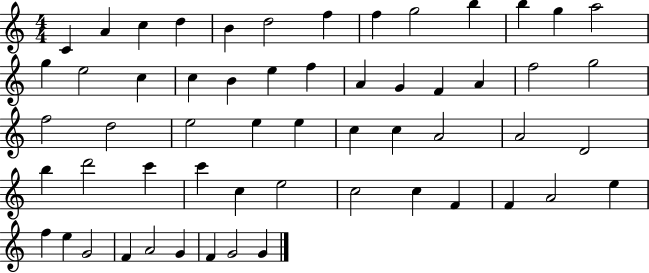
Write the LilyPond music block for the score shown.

{
  \clef treble
  \numericTimeSignature
  \time 4/4
  \key c \major
  c'4 a'4 c''4 d''4 | b'4 d''2 f''4 | f''4 g''2 b''4 | b''4 g''4 a''2 | \break g''4 e''2 c''4 | c''4 b'4 e''4 f''4 | a'4 g'4 f'4 a'4 | f''2 g''2 | \break f''2 d''2 | e''2 e''4 e''4 | c''4 c''4 a'2 | a'2 d'2 | \break b''4 d'''2 c'''4 | c'''4 c''4 e''2 | c''2 c''4 f'4 | f'4 a'2 e''4 | \break f''4 e''4 g'2 | f'4 a'2 g'4 | f'4 g'2 g'4 | \bar "|."
}